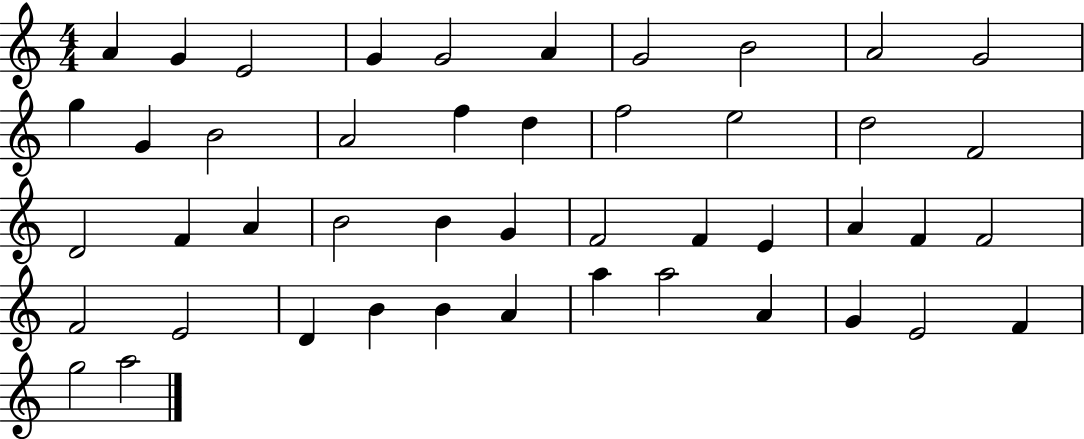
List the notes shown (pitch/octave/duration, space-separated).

A4/q G4/q E4/h G4/q G4/h A4/q G4/h B4/h A4/h G4/h G5/q G4/q B4/h A4/h F5/q D5/q F5/h E5/h D5/h F4/h D4/h F4/q A4/q B4/h B4/q G4/q F4/h F4/q E4/q A4/q F4/q F4/h F4/h E4/h D4/q B4/q B4/q A4/q A5/q A5/h A4/q G4/q E4/h F4/q G5/h A5/h